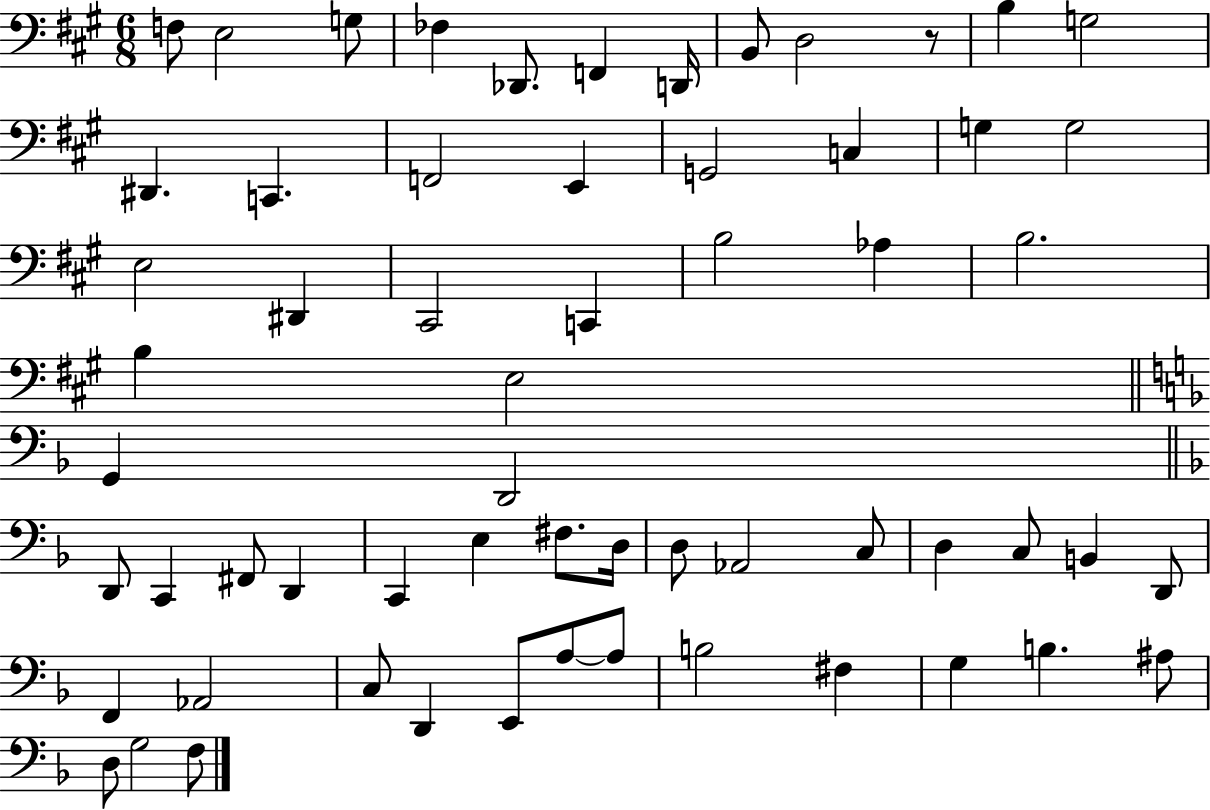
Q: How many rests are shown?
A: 1